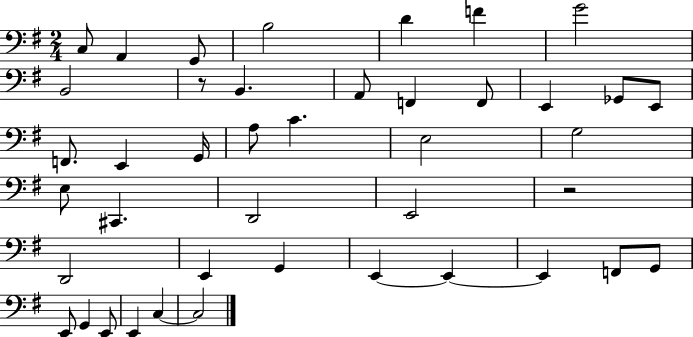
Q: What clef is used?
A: bass